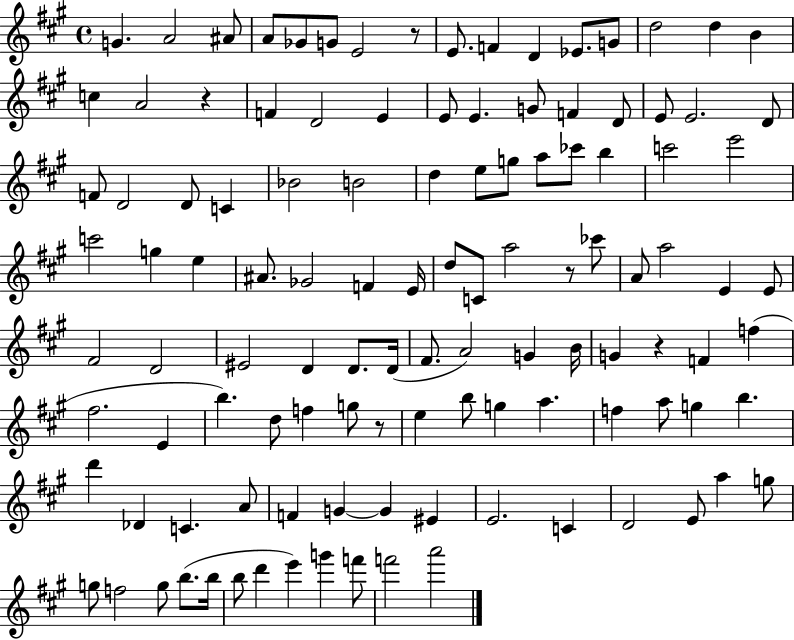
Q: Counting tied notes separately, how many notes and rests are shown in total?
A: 115